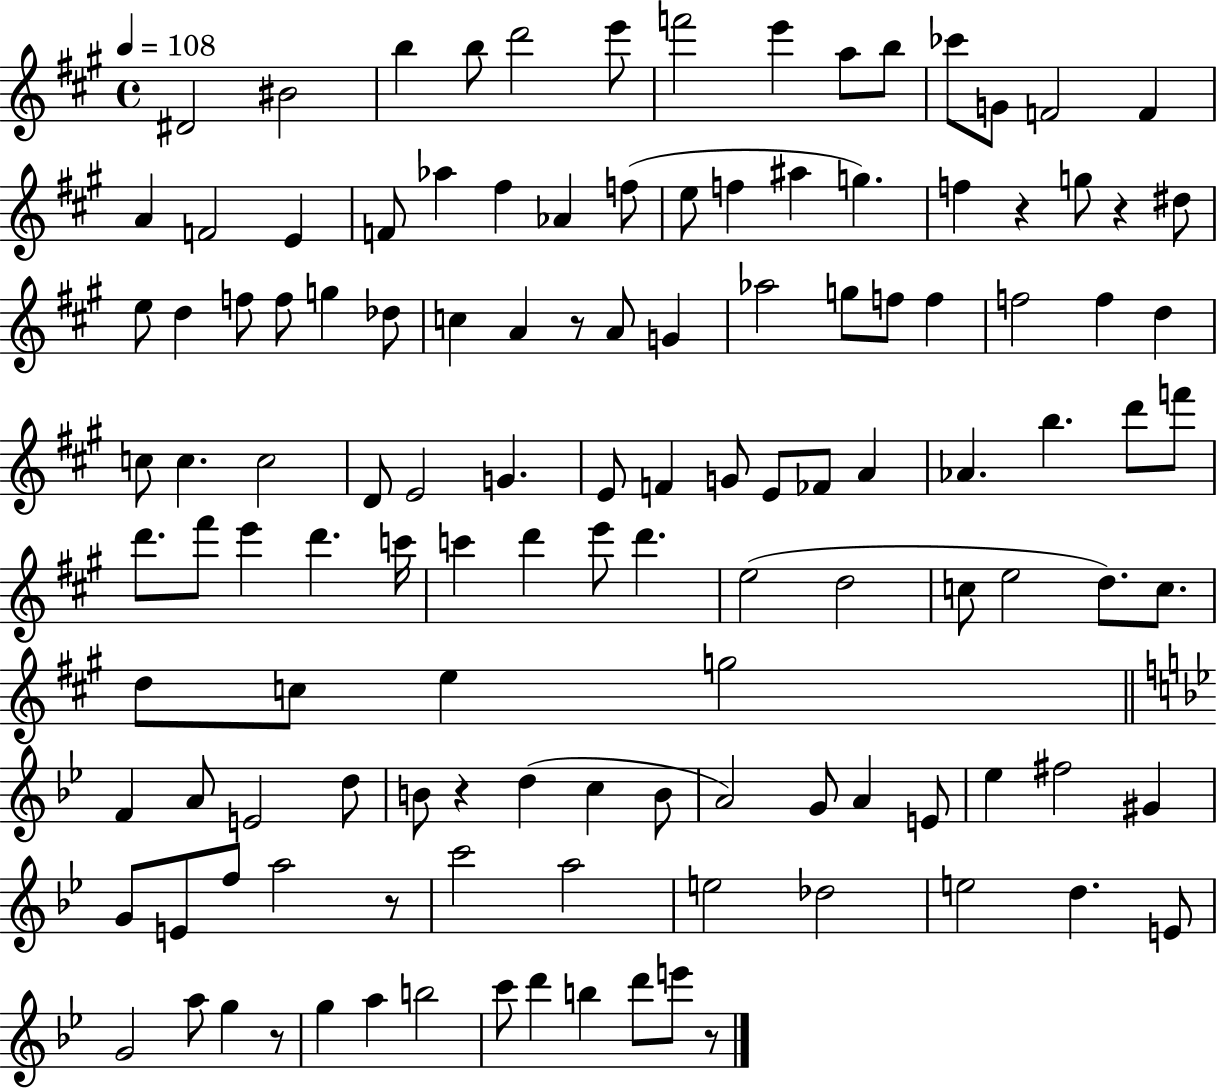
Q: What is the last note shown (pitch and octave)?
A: E6